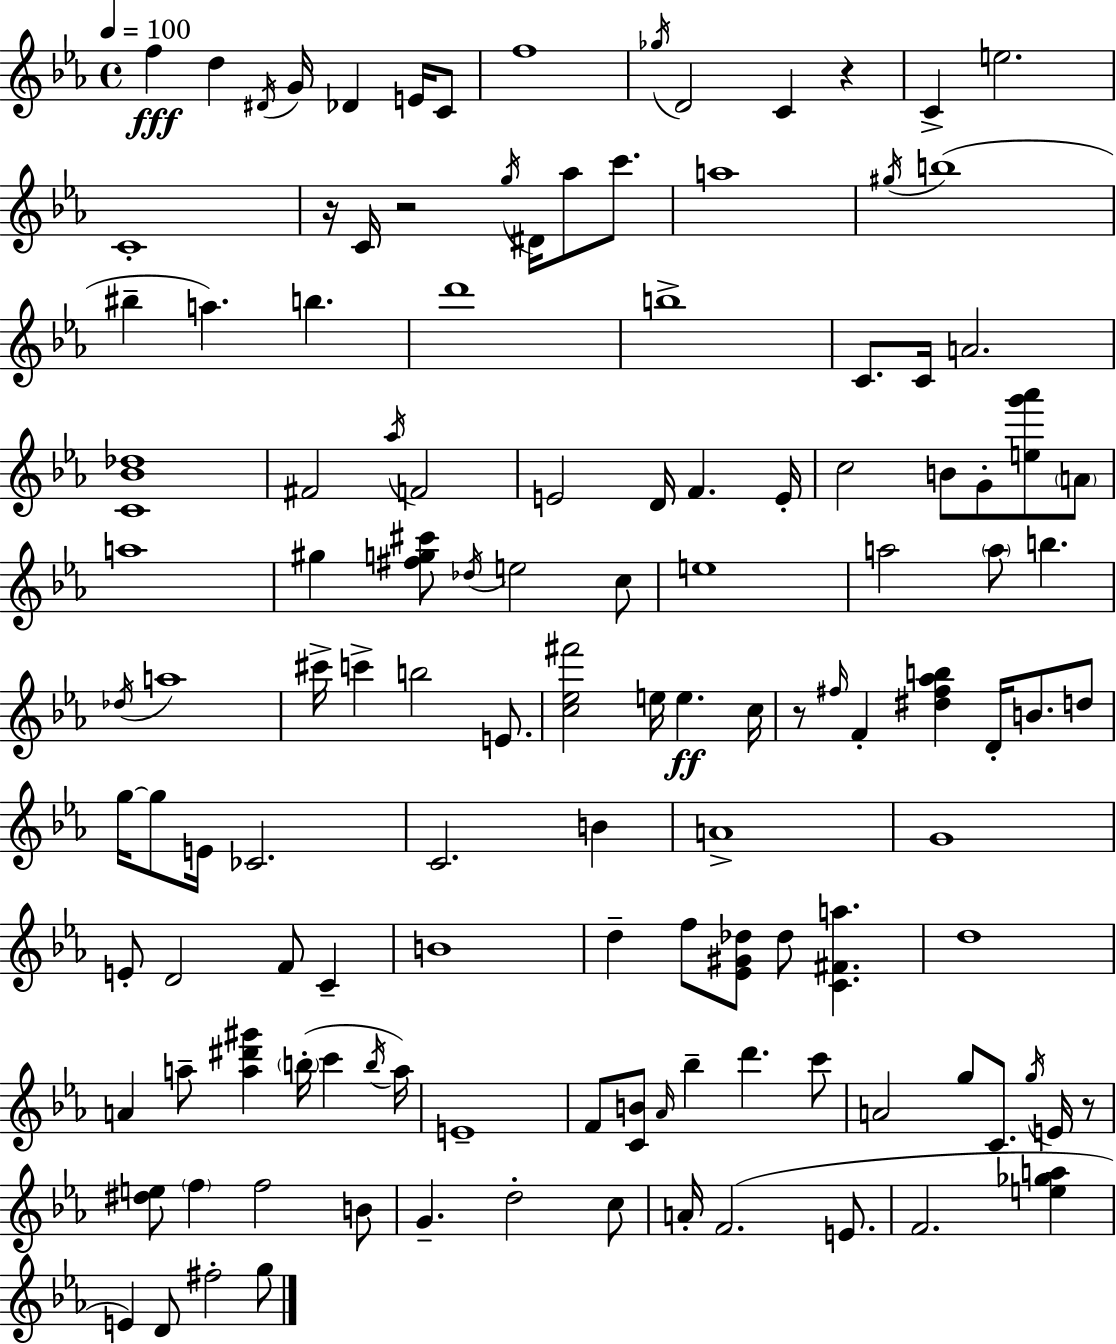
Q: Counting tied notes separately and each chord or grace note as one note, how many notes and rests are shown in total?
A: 128